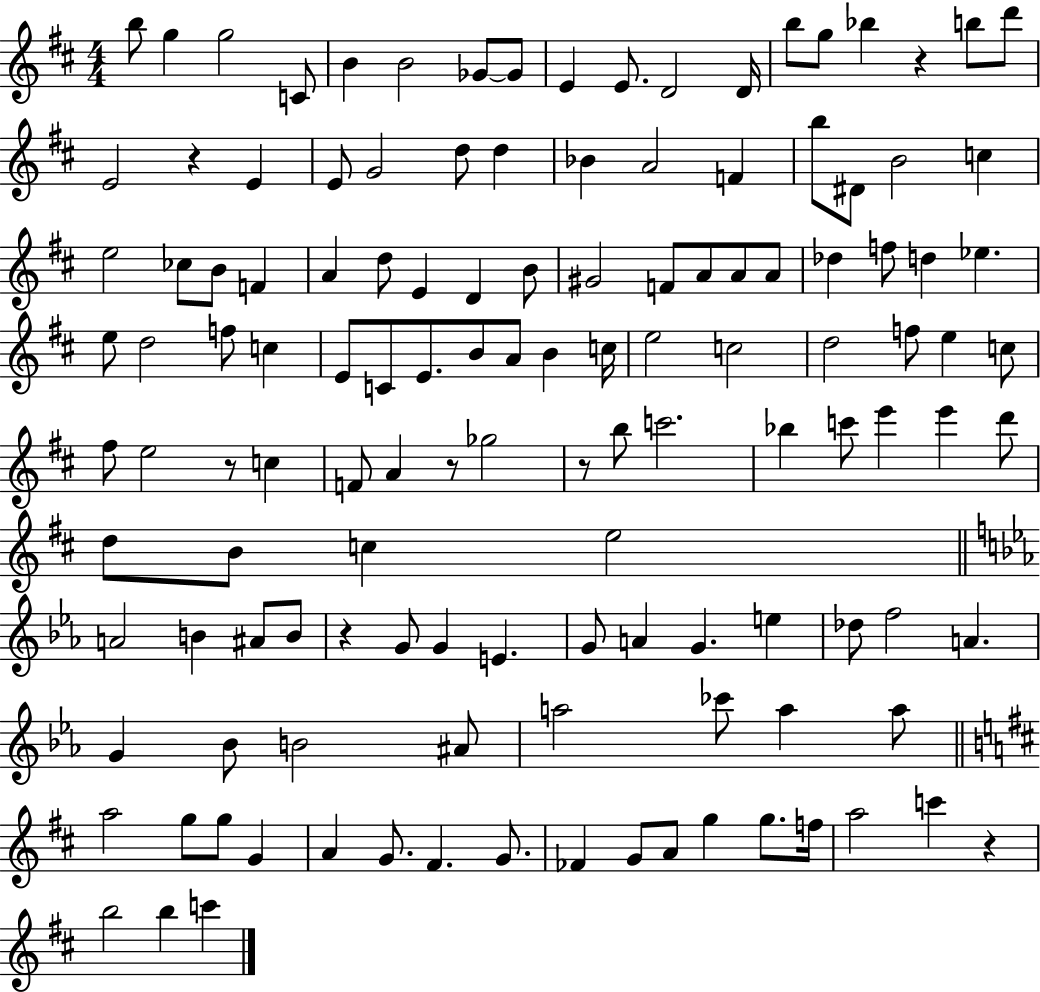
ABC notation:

X:1
T:
M:4/4
L:1/8
K:D
b g2 g4 =C | B2 B4 _G- _G | E2 E3/2 D4 D/2 | b g _b2 z2 =b d' |
E4 z2 E2 | E G4 d d2 | _B2 A4 =F2 | b ^D B4 =c2 |
e4 _c B =F2 | A2 d E2 D2 B | ^G4 =F A A A | _d2 =f =d2 _e3 |
e d4 =f =c2 | E =C E3/2 B A B2 =c/2 | e4 =c4 | d4 =f e2 =c |
f e4 z =c2 | =F A2 z _g4 | z b =c'6 | _b2 =c' e'2 e'2 d' |
d B =c2 e4 ||
K:Eb
=A4 =B2 ^A =B | z2 G G2 =E3 | G =A2 G3 =e2 | _d f4 =A3 |
G2 B =B4 ^A | =a4 _c' =a2 =a ||
K:D
a4 g g G2 | A2 G3/2 F3 G3/2 | _F2 G A g2 g3/2 =f/2 | a4 =c'2 z2 |
b4 b2 =c'2 |]